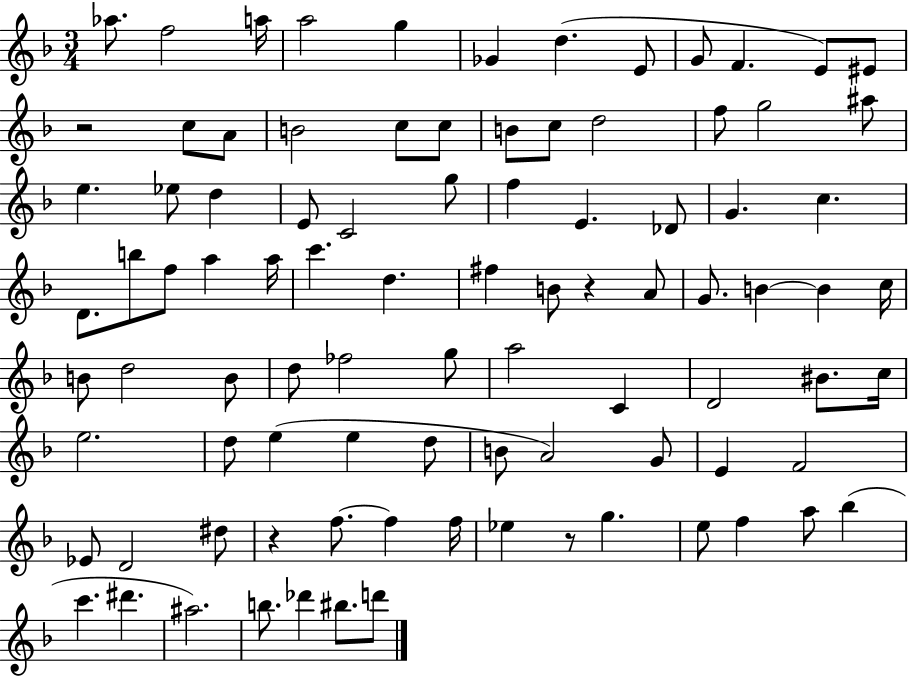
X:1
T:
M:3/4
L:1/8
K:F
_a3/2 f4 =a/2 | a4 g2 | _G2 (d3 E | G F3 E) ^E |
z4 c A | =B4 c c | =B c d4 | f g4 ^a |
e3 _e d2 | E C4 g | f2 E3 _D | G3 c3 |
D3/2 =b f a2 a/2 | c'3 d3 | ^f2 =B z2 A | G3/2 =B2- =B2 c/2 |
=B d4 =B | d _f4 g | a4 C2 | D4 ^B3/2 c/2 |
e6 | d (e2 e2 d | =B A4) G | E2 F4 |
_E D4 ^d | z2 f3/2- f2 f/2 | _e2 z g3 | e f2 a (b2 |
c'3 ^d'3 | ^a6) | =b3/2 _d'2 ^b3/2 =d' |]